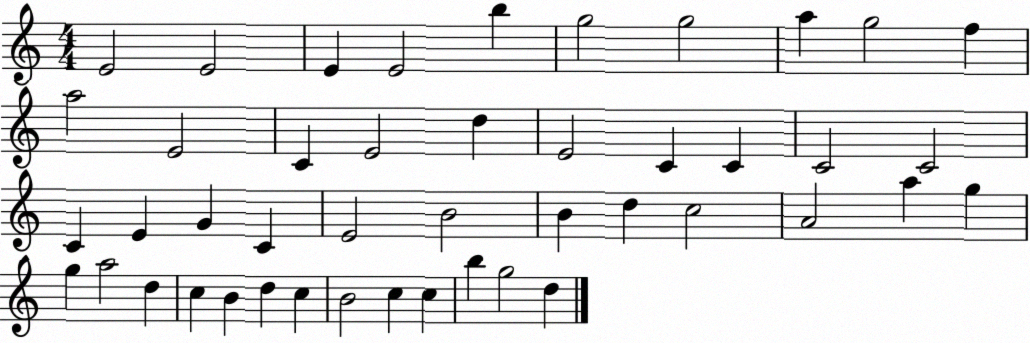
X:1
T:
M:4/4
L:1/8
K:C
E4 E4 | E2 E4 b2 | g4 g4 | a2 g4 f2 |
a4 E4 | C2 E4 d2 | E4 C2 C2 | C4 C4 |
C2 E2 G2 C2 | E4 B4 | B2 d2 c4 | A4 a2 g2 |
g2 a4 d2 | c2 B2 d2 c2 | B4 c2 c2 | b2 g4 d2 |]